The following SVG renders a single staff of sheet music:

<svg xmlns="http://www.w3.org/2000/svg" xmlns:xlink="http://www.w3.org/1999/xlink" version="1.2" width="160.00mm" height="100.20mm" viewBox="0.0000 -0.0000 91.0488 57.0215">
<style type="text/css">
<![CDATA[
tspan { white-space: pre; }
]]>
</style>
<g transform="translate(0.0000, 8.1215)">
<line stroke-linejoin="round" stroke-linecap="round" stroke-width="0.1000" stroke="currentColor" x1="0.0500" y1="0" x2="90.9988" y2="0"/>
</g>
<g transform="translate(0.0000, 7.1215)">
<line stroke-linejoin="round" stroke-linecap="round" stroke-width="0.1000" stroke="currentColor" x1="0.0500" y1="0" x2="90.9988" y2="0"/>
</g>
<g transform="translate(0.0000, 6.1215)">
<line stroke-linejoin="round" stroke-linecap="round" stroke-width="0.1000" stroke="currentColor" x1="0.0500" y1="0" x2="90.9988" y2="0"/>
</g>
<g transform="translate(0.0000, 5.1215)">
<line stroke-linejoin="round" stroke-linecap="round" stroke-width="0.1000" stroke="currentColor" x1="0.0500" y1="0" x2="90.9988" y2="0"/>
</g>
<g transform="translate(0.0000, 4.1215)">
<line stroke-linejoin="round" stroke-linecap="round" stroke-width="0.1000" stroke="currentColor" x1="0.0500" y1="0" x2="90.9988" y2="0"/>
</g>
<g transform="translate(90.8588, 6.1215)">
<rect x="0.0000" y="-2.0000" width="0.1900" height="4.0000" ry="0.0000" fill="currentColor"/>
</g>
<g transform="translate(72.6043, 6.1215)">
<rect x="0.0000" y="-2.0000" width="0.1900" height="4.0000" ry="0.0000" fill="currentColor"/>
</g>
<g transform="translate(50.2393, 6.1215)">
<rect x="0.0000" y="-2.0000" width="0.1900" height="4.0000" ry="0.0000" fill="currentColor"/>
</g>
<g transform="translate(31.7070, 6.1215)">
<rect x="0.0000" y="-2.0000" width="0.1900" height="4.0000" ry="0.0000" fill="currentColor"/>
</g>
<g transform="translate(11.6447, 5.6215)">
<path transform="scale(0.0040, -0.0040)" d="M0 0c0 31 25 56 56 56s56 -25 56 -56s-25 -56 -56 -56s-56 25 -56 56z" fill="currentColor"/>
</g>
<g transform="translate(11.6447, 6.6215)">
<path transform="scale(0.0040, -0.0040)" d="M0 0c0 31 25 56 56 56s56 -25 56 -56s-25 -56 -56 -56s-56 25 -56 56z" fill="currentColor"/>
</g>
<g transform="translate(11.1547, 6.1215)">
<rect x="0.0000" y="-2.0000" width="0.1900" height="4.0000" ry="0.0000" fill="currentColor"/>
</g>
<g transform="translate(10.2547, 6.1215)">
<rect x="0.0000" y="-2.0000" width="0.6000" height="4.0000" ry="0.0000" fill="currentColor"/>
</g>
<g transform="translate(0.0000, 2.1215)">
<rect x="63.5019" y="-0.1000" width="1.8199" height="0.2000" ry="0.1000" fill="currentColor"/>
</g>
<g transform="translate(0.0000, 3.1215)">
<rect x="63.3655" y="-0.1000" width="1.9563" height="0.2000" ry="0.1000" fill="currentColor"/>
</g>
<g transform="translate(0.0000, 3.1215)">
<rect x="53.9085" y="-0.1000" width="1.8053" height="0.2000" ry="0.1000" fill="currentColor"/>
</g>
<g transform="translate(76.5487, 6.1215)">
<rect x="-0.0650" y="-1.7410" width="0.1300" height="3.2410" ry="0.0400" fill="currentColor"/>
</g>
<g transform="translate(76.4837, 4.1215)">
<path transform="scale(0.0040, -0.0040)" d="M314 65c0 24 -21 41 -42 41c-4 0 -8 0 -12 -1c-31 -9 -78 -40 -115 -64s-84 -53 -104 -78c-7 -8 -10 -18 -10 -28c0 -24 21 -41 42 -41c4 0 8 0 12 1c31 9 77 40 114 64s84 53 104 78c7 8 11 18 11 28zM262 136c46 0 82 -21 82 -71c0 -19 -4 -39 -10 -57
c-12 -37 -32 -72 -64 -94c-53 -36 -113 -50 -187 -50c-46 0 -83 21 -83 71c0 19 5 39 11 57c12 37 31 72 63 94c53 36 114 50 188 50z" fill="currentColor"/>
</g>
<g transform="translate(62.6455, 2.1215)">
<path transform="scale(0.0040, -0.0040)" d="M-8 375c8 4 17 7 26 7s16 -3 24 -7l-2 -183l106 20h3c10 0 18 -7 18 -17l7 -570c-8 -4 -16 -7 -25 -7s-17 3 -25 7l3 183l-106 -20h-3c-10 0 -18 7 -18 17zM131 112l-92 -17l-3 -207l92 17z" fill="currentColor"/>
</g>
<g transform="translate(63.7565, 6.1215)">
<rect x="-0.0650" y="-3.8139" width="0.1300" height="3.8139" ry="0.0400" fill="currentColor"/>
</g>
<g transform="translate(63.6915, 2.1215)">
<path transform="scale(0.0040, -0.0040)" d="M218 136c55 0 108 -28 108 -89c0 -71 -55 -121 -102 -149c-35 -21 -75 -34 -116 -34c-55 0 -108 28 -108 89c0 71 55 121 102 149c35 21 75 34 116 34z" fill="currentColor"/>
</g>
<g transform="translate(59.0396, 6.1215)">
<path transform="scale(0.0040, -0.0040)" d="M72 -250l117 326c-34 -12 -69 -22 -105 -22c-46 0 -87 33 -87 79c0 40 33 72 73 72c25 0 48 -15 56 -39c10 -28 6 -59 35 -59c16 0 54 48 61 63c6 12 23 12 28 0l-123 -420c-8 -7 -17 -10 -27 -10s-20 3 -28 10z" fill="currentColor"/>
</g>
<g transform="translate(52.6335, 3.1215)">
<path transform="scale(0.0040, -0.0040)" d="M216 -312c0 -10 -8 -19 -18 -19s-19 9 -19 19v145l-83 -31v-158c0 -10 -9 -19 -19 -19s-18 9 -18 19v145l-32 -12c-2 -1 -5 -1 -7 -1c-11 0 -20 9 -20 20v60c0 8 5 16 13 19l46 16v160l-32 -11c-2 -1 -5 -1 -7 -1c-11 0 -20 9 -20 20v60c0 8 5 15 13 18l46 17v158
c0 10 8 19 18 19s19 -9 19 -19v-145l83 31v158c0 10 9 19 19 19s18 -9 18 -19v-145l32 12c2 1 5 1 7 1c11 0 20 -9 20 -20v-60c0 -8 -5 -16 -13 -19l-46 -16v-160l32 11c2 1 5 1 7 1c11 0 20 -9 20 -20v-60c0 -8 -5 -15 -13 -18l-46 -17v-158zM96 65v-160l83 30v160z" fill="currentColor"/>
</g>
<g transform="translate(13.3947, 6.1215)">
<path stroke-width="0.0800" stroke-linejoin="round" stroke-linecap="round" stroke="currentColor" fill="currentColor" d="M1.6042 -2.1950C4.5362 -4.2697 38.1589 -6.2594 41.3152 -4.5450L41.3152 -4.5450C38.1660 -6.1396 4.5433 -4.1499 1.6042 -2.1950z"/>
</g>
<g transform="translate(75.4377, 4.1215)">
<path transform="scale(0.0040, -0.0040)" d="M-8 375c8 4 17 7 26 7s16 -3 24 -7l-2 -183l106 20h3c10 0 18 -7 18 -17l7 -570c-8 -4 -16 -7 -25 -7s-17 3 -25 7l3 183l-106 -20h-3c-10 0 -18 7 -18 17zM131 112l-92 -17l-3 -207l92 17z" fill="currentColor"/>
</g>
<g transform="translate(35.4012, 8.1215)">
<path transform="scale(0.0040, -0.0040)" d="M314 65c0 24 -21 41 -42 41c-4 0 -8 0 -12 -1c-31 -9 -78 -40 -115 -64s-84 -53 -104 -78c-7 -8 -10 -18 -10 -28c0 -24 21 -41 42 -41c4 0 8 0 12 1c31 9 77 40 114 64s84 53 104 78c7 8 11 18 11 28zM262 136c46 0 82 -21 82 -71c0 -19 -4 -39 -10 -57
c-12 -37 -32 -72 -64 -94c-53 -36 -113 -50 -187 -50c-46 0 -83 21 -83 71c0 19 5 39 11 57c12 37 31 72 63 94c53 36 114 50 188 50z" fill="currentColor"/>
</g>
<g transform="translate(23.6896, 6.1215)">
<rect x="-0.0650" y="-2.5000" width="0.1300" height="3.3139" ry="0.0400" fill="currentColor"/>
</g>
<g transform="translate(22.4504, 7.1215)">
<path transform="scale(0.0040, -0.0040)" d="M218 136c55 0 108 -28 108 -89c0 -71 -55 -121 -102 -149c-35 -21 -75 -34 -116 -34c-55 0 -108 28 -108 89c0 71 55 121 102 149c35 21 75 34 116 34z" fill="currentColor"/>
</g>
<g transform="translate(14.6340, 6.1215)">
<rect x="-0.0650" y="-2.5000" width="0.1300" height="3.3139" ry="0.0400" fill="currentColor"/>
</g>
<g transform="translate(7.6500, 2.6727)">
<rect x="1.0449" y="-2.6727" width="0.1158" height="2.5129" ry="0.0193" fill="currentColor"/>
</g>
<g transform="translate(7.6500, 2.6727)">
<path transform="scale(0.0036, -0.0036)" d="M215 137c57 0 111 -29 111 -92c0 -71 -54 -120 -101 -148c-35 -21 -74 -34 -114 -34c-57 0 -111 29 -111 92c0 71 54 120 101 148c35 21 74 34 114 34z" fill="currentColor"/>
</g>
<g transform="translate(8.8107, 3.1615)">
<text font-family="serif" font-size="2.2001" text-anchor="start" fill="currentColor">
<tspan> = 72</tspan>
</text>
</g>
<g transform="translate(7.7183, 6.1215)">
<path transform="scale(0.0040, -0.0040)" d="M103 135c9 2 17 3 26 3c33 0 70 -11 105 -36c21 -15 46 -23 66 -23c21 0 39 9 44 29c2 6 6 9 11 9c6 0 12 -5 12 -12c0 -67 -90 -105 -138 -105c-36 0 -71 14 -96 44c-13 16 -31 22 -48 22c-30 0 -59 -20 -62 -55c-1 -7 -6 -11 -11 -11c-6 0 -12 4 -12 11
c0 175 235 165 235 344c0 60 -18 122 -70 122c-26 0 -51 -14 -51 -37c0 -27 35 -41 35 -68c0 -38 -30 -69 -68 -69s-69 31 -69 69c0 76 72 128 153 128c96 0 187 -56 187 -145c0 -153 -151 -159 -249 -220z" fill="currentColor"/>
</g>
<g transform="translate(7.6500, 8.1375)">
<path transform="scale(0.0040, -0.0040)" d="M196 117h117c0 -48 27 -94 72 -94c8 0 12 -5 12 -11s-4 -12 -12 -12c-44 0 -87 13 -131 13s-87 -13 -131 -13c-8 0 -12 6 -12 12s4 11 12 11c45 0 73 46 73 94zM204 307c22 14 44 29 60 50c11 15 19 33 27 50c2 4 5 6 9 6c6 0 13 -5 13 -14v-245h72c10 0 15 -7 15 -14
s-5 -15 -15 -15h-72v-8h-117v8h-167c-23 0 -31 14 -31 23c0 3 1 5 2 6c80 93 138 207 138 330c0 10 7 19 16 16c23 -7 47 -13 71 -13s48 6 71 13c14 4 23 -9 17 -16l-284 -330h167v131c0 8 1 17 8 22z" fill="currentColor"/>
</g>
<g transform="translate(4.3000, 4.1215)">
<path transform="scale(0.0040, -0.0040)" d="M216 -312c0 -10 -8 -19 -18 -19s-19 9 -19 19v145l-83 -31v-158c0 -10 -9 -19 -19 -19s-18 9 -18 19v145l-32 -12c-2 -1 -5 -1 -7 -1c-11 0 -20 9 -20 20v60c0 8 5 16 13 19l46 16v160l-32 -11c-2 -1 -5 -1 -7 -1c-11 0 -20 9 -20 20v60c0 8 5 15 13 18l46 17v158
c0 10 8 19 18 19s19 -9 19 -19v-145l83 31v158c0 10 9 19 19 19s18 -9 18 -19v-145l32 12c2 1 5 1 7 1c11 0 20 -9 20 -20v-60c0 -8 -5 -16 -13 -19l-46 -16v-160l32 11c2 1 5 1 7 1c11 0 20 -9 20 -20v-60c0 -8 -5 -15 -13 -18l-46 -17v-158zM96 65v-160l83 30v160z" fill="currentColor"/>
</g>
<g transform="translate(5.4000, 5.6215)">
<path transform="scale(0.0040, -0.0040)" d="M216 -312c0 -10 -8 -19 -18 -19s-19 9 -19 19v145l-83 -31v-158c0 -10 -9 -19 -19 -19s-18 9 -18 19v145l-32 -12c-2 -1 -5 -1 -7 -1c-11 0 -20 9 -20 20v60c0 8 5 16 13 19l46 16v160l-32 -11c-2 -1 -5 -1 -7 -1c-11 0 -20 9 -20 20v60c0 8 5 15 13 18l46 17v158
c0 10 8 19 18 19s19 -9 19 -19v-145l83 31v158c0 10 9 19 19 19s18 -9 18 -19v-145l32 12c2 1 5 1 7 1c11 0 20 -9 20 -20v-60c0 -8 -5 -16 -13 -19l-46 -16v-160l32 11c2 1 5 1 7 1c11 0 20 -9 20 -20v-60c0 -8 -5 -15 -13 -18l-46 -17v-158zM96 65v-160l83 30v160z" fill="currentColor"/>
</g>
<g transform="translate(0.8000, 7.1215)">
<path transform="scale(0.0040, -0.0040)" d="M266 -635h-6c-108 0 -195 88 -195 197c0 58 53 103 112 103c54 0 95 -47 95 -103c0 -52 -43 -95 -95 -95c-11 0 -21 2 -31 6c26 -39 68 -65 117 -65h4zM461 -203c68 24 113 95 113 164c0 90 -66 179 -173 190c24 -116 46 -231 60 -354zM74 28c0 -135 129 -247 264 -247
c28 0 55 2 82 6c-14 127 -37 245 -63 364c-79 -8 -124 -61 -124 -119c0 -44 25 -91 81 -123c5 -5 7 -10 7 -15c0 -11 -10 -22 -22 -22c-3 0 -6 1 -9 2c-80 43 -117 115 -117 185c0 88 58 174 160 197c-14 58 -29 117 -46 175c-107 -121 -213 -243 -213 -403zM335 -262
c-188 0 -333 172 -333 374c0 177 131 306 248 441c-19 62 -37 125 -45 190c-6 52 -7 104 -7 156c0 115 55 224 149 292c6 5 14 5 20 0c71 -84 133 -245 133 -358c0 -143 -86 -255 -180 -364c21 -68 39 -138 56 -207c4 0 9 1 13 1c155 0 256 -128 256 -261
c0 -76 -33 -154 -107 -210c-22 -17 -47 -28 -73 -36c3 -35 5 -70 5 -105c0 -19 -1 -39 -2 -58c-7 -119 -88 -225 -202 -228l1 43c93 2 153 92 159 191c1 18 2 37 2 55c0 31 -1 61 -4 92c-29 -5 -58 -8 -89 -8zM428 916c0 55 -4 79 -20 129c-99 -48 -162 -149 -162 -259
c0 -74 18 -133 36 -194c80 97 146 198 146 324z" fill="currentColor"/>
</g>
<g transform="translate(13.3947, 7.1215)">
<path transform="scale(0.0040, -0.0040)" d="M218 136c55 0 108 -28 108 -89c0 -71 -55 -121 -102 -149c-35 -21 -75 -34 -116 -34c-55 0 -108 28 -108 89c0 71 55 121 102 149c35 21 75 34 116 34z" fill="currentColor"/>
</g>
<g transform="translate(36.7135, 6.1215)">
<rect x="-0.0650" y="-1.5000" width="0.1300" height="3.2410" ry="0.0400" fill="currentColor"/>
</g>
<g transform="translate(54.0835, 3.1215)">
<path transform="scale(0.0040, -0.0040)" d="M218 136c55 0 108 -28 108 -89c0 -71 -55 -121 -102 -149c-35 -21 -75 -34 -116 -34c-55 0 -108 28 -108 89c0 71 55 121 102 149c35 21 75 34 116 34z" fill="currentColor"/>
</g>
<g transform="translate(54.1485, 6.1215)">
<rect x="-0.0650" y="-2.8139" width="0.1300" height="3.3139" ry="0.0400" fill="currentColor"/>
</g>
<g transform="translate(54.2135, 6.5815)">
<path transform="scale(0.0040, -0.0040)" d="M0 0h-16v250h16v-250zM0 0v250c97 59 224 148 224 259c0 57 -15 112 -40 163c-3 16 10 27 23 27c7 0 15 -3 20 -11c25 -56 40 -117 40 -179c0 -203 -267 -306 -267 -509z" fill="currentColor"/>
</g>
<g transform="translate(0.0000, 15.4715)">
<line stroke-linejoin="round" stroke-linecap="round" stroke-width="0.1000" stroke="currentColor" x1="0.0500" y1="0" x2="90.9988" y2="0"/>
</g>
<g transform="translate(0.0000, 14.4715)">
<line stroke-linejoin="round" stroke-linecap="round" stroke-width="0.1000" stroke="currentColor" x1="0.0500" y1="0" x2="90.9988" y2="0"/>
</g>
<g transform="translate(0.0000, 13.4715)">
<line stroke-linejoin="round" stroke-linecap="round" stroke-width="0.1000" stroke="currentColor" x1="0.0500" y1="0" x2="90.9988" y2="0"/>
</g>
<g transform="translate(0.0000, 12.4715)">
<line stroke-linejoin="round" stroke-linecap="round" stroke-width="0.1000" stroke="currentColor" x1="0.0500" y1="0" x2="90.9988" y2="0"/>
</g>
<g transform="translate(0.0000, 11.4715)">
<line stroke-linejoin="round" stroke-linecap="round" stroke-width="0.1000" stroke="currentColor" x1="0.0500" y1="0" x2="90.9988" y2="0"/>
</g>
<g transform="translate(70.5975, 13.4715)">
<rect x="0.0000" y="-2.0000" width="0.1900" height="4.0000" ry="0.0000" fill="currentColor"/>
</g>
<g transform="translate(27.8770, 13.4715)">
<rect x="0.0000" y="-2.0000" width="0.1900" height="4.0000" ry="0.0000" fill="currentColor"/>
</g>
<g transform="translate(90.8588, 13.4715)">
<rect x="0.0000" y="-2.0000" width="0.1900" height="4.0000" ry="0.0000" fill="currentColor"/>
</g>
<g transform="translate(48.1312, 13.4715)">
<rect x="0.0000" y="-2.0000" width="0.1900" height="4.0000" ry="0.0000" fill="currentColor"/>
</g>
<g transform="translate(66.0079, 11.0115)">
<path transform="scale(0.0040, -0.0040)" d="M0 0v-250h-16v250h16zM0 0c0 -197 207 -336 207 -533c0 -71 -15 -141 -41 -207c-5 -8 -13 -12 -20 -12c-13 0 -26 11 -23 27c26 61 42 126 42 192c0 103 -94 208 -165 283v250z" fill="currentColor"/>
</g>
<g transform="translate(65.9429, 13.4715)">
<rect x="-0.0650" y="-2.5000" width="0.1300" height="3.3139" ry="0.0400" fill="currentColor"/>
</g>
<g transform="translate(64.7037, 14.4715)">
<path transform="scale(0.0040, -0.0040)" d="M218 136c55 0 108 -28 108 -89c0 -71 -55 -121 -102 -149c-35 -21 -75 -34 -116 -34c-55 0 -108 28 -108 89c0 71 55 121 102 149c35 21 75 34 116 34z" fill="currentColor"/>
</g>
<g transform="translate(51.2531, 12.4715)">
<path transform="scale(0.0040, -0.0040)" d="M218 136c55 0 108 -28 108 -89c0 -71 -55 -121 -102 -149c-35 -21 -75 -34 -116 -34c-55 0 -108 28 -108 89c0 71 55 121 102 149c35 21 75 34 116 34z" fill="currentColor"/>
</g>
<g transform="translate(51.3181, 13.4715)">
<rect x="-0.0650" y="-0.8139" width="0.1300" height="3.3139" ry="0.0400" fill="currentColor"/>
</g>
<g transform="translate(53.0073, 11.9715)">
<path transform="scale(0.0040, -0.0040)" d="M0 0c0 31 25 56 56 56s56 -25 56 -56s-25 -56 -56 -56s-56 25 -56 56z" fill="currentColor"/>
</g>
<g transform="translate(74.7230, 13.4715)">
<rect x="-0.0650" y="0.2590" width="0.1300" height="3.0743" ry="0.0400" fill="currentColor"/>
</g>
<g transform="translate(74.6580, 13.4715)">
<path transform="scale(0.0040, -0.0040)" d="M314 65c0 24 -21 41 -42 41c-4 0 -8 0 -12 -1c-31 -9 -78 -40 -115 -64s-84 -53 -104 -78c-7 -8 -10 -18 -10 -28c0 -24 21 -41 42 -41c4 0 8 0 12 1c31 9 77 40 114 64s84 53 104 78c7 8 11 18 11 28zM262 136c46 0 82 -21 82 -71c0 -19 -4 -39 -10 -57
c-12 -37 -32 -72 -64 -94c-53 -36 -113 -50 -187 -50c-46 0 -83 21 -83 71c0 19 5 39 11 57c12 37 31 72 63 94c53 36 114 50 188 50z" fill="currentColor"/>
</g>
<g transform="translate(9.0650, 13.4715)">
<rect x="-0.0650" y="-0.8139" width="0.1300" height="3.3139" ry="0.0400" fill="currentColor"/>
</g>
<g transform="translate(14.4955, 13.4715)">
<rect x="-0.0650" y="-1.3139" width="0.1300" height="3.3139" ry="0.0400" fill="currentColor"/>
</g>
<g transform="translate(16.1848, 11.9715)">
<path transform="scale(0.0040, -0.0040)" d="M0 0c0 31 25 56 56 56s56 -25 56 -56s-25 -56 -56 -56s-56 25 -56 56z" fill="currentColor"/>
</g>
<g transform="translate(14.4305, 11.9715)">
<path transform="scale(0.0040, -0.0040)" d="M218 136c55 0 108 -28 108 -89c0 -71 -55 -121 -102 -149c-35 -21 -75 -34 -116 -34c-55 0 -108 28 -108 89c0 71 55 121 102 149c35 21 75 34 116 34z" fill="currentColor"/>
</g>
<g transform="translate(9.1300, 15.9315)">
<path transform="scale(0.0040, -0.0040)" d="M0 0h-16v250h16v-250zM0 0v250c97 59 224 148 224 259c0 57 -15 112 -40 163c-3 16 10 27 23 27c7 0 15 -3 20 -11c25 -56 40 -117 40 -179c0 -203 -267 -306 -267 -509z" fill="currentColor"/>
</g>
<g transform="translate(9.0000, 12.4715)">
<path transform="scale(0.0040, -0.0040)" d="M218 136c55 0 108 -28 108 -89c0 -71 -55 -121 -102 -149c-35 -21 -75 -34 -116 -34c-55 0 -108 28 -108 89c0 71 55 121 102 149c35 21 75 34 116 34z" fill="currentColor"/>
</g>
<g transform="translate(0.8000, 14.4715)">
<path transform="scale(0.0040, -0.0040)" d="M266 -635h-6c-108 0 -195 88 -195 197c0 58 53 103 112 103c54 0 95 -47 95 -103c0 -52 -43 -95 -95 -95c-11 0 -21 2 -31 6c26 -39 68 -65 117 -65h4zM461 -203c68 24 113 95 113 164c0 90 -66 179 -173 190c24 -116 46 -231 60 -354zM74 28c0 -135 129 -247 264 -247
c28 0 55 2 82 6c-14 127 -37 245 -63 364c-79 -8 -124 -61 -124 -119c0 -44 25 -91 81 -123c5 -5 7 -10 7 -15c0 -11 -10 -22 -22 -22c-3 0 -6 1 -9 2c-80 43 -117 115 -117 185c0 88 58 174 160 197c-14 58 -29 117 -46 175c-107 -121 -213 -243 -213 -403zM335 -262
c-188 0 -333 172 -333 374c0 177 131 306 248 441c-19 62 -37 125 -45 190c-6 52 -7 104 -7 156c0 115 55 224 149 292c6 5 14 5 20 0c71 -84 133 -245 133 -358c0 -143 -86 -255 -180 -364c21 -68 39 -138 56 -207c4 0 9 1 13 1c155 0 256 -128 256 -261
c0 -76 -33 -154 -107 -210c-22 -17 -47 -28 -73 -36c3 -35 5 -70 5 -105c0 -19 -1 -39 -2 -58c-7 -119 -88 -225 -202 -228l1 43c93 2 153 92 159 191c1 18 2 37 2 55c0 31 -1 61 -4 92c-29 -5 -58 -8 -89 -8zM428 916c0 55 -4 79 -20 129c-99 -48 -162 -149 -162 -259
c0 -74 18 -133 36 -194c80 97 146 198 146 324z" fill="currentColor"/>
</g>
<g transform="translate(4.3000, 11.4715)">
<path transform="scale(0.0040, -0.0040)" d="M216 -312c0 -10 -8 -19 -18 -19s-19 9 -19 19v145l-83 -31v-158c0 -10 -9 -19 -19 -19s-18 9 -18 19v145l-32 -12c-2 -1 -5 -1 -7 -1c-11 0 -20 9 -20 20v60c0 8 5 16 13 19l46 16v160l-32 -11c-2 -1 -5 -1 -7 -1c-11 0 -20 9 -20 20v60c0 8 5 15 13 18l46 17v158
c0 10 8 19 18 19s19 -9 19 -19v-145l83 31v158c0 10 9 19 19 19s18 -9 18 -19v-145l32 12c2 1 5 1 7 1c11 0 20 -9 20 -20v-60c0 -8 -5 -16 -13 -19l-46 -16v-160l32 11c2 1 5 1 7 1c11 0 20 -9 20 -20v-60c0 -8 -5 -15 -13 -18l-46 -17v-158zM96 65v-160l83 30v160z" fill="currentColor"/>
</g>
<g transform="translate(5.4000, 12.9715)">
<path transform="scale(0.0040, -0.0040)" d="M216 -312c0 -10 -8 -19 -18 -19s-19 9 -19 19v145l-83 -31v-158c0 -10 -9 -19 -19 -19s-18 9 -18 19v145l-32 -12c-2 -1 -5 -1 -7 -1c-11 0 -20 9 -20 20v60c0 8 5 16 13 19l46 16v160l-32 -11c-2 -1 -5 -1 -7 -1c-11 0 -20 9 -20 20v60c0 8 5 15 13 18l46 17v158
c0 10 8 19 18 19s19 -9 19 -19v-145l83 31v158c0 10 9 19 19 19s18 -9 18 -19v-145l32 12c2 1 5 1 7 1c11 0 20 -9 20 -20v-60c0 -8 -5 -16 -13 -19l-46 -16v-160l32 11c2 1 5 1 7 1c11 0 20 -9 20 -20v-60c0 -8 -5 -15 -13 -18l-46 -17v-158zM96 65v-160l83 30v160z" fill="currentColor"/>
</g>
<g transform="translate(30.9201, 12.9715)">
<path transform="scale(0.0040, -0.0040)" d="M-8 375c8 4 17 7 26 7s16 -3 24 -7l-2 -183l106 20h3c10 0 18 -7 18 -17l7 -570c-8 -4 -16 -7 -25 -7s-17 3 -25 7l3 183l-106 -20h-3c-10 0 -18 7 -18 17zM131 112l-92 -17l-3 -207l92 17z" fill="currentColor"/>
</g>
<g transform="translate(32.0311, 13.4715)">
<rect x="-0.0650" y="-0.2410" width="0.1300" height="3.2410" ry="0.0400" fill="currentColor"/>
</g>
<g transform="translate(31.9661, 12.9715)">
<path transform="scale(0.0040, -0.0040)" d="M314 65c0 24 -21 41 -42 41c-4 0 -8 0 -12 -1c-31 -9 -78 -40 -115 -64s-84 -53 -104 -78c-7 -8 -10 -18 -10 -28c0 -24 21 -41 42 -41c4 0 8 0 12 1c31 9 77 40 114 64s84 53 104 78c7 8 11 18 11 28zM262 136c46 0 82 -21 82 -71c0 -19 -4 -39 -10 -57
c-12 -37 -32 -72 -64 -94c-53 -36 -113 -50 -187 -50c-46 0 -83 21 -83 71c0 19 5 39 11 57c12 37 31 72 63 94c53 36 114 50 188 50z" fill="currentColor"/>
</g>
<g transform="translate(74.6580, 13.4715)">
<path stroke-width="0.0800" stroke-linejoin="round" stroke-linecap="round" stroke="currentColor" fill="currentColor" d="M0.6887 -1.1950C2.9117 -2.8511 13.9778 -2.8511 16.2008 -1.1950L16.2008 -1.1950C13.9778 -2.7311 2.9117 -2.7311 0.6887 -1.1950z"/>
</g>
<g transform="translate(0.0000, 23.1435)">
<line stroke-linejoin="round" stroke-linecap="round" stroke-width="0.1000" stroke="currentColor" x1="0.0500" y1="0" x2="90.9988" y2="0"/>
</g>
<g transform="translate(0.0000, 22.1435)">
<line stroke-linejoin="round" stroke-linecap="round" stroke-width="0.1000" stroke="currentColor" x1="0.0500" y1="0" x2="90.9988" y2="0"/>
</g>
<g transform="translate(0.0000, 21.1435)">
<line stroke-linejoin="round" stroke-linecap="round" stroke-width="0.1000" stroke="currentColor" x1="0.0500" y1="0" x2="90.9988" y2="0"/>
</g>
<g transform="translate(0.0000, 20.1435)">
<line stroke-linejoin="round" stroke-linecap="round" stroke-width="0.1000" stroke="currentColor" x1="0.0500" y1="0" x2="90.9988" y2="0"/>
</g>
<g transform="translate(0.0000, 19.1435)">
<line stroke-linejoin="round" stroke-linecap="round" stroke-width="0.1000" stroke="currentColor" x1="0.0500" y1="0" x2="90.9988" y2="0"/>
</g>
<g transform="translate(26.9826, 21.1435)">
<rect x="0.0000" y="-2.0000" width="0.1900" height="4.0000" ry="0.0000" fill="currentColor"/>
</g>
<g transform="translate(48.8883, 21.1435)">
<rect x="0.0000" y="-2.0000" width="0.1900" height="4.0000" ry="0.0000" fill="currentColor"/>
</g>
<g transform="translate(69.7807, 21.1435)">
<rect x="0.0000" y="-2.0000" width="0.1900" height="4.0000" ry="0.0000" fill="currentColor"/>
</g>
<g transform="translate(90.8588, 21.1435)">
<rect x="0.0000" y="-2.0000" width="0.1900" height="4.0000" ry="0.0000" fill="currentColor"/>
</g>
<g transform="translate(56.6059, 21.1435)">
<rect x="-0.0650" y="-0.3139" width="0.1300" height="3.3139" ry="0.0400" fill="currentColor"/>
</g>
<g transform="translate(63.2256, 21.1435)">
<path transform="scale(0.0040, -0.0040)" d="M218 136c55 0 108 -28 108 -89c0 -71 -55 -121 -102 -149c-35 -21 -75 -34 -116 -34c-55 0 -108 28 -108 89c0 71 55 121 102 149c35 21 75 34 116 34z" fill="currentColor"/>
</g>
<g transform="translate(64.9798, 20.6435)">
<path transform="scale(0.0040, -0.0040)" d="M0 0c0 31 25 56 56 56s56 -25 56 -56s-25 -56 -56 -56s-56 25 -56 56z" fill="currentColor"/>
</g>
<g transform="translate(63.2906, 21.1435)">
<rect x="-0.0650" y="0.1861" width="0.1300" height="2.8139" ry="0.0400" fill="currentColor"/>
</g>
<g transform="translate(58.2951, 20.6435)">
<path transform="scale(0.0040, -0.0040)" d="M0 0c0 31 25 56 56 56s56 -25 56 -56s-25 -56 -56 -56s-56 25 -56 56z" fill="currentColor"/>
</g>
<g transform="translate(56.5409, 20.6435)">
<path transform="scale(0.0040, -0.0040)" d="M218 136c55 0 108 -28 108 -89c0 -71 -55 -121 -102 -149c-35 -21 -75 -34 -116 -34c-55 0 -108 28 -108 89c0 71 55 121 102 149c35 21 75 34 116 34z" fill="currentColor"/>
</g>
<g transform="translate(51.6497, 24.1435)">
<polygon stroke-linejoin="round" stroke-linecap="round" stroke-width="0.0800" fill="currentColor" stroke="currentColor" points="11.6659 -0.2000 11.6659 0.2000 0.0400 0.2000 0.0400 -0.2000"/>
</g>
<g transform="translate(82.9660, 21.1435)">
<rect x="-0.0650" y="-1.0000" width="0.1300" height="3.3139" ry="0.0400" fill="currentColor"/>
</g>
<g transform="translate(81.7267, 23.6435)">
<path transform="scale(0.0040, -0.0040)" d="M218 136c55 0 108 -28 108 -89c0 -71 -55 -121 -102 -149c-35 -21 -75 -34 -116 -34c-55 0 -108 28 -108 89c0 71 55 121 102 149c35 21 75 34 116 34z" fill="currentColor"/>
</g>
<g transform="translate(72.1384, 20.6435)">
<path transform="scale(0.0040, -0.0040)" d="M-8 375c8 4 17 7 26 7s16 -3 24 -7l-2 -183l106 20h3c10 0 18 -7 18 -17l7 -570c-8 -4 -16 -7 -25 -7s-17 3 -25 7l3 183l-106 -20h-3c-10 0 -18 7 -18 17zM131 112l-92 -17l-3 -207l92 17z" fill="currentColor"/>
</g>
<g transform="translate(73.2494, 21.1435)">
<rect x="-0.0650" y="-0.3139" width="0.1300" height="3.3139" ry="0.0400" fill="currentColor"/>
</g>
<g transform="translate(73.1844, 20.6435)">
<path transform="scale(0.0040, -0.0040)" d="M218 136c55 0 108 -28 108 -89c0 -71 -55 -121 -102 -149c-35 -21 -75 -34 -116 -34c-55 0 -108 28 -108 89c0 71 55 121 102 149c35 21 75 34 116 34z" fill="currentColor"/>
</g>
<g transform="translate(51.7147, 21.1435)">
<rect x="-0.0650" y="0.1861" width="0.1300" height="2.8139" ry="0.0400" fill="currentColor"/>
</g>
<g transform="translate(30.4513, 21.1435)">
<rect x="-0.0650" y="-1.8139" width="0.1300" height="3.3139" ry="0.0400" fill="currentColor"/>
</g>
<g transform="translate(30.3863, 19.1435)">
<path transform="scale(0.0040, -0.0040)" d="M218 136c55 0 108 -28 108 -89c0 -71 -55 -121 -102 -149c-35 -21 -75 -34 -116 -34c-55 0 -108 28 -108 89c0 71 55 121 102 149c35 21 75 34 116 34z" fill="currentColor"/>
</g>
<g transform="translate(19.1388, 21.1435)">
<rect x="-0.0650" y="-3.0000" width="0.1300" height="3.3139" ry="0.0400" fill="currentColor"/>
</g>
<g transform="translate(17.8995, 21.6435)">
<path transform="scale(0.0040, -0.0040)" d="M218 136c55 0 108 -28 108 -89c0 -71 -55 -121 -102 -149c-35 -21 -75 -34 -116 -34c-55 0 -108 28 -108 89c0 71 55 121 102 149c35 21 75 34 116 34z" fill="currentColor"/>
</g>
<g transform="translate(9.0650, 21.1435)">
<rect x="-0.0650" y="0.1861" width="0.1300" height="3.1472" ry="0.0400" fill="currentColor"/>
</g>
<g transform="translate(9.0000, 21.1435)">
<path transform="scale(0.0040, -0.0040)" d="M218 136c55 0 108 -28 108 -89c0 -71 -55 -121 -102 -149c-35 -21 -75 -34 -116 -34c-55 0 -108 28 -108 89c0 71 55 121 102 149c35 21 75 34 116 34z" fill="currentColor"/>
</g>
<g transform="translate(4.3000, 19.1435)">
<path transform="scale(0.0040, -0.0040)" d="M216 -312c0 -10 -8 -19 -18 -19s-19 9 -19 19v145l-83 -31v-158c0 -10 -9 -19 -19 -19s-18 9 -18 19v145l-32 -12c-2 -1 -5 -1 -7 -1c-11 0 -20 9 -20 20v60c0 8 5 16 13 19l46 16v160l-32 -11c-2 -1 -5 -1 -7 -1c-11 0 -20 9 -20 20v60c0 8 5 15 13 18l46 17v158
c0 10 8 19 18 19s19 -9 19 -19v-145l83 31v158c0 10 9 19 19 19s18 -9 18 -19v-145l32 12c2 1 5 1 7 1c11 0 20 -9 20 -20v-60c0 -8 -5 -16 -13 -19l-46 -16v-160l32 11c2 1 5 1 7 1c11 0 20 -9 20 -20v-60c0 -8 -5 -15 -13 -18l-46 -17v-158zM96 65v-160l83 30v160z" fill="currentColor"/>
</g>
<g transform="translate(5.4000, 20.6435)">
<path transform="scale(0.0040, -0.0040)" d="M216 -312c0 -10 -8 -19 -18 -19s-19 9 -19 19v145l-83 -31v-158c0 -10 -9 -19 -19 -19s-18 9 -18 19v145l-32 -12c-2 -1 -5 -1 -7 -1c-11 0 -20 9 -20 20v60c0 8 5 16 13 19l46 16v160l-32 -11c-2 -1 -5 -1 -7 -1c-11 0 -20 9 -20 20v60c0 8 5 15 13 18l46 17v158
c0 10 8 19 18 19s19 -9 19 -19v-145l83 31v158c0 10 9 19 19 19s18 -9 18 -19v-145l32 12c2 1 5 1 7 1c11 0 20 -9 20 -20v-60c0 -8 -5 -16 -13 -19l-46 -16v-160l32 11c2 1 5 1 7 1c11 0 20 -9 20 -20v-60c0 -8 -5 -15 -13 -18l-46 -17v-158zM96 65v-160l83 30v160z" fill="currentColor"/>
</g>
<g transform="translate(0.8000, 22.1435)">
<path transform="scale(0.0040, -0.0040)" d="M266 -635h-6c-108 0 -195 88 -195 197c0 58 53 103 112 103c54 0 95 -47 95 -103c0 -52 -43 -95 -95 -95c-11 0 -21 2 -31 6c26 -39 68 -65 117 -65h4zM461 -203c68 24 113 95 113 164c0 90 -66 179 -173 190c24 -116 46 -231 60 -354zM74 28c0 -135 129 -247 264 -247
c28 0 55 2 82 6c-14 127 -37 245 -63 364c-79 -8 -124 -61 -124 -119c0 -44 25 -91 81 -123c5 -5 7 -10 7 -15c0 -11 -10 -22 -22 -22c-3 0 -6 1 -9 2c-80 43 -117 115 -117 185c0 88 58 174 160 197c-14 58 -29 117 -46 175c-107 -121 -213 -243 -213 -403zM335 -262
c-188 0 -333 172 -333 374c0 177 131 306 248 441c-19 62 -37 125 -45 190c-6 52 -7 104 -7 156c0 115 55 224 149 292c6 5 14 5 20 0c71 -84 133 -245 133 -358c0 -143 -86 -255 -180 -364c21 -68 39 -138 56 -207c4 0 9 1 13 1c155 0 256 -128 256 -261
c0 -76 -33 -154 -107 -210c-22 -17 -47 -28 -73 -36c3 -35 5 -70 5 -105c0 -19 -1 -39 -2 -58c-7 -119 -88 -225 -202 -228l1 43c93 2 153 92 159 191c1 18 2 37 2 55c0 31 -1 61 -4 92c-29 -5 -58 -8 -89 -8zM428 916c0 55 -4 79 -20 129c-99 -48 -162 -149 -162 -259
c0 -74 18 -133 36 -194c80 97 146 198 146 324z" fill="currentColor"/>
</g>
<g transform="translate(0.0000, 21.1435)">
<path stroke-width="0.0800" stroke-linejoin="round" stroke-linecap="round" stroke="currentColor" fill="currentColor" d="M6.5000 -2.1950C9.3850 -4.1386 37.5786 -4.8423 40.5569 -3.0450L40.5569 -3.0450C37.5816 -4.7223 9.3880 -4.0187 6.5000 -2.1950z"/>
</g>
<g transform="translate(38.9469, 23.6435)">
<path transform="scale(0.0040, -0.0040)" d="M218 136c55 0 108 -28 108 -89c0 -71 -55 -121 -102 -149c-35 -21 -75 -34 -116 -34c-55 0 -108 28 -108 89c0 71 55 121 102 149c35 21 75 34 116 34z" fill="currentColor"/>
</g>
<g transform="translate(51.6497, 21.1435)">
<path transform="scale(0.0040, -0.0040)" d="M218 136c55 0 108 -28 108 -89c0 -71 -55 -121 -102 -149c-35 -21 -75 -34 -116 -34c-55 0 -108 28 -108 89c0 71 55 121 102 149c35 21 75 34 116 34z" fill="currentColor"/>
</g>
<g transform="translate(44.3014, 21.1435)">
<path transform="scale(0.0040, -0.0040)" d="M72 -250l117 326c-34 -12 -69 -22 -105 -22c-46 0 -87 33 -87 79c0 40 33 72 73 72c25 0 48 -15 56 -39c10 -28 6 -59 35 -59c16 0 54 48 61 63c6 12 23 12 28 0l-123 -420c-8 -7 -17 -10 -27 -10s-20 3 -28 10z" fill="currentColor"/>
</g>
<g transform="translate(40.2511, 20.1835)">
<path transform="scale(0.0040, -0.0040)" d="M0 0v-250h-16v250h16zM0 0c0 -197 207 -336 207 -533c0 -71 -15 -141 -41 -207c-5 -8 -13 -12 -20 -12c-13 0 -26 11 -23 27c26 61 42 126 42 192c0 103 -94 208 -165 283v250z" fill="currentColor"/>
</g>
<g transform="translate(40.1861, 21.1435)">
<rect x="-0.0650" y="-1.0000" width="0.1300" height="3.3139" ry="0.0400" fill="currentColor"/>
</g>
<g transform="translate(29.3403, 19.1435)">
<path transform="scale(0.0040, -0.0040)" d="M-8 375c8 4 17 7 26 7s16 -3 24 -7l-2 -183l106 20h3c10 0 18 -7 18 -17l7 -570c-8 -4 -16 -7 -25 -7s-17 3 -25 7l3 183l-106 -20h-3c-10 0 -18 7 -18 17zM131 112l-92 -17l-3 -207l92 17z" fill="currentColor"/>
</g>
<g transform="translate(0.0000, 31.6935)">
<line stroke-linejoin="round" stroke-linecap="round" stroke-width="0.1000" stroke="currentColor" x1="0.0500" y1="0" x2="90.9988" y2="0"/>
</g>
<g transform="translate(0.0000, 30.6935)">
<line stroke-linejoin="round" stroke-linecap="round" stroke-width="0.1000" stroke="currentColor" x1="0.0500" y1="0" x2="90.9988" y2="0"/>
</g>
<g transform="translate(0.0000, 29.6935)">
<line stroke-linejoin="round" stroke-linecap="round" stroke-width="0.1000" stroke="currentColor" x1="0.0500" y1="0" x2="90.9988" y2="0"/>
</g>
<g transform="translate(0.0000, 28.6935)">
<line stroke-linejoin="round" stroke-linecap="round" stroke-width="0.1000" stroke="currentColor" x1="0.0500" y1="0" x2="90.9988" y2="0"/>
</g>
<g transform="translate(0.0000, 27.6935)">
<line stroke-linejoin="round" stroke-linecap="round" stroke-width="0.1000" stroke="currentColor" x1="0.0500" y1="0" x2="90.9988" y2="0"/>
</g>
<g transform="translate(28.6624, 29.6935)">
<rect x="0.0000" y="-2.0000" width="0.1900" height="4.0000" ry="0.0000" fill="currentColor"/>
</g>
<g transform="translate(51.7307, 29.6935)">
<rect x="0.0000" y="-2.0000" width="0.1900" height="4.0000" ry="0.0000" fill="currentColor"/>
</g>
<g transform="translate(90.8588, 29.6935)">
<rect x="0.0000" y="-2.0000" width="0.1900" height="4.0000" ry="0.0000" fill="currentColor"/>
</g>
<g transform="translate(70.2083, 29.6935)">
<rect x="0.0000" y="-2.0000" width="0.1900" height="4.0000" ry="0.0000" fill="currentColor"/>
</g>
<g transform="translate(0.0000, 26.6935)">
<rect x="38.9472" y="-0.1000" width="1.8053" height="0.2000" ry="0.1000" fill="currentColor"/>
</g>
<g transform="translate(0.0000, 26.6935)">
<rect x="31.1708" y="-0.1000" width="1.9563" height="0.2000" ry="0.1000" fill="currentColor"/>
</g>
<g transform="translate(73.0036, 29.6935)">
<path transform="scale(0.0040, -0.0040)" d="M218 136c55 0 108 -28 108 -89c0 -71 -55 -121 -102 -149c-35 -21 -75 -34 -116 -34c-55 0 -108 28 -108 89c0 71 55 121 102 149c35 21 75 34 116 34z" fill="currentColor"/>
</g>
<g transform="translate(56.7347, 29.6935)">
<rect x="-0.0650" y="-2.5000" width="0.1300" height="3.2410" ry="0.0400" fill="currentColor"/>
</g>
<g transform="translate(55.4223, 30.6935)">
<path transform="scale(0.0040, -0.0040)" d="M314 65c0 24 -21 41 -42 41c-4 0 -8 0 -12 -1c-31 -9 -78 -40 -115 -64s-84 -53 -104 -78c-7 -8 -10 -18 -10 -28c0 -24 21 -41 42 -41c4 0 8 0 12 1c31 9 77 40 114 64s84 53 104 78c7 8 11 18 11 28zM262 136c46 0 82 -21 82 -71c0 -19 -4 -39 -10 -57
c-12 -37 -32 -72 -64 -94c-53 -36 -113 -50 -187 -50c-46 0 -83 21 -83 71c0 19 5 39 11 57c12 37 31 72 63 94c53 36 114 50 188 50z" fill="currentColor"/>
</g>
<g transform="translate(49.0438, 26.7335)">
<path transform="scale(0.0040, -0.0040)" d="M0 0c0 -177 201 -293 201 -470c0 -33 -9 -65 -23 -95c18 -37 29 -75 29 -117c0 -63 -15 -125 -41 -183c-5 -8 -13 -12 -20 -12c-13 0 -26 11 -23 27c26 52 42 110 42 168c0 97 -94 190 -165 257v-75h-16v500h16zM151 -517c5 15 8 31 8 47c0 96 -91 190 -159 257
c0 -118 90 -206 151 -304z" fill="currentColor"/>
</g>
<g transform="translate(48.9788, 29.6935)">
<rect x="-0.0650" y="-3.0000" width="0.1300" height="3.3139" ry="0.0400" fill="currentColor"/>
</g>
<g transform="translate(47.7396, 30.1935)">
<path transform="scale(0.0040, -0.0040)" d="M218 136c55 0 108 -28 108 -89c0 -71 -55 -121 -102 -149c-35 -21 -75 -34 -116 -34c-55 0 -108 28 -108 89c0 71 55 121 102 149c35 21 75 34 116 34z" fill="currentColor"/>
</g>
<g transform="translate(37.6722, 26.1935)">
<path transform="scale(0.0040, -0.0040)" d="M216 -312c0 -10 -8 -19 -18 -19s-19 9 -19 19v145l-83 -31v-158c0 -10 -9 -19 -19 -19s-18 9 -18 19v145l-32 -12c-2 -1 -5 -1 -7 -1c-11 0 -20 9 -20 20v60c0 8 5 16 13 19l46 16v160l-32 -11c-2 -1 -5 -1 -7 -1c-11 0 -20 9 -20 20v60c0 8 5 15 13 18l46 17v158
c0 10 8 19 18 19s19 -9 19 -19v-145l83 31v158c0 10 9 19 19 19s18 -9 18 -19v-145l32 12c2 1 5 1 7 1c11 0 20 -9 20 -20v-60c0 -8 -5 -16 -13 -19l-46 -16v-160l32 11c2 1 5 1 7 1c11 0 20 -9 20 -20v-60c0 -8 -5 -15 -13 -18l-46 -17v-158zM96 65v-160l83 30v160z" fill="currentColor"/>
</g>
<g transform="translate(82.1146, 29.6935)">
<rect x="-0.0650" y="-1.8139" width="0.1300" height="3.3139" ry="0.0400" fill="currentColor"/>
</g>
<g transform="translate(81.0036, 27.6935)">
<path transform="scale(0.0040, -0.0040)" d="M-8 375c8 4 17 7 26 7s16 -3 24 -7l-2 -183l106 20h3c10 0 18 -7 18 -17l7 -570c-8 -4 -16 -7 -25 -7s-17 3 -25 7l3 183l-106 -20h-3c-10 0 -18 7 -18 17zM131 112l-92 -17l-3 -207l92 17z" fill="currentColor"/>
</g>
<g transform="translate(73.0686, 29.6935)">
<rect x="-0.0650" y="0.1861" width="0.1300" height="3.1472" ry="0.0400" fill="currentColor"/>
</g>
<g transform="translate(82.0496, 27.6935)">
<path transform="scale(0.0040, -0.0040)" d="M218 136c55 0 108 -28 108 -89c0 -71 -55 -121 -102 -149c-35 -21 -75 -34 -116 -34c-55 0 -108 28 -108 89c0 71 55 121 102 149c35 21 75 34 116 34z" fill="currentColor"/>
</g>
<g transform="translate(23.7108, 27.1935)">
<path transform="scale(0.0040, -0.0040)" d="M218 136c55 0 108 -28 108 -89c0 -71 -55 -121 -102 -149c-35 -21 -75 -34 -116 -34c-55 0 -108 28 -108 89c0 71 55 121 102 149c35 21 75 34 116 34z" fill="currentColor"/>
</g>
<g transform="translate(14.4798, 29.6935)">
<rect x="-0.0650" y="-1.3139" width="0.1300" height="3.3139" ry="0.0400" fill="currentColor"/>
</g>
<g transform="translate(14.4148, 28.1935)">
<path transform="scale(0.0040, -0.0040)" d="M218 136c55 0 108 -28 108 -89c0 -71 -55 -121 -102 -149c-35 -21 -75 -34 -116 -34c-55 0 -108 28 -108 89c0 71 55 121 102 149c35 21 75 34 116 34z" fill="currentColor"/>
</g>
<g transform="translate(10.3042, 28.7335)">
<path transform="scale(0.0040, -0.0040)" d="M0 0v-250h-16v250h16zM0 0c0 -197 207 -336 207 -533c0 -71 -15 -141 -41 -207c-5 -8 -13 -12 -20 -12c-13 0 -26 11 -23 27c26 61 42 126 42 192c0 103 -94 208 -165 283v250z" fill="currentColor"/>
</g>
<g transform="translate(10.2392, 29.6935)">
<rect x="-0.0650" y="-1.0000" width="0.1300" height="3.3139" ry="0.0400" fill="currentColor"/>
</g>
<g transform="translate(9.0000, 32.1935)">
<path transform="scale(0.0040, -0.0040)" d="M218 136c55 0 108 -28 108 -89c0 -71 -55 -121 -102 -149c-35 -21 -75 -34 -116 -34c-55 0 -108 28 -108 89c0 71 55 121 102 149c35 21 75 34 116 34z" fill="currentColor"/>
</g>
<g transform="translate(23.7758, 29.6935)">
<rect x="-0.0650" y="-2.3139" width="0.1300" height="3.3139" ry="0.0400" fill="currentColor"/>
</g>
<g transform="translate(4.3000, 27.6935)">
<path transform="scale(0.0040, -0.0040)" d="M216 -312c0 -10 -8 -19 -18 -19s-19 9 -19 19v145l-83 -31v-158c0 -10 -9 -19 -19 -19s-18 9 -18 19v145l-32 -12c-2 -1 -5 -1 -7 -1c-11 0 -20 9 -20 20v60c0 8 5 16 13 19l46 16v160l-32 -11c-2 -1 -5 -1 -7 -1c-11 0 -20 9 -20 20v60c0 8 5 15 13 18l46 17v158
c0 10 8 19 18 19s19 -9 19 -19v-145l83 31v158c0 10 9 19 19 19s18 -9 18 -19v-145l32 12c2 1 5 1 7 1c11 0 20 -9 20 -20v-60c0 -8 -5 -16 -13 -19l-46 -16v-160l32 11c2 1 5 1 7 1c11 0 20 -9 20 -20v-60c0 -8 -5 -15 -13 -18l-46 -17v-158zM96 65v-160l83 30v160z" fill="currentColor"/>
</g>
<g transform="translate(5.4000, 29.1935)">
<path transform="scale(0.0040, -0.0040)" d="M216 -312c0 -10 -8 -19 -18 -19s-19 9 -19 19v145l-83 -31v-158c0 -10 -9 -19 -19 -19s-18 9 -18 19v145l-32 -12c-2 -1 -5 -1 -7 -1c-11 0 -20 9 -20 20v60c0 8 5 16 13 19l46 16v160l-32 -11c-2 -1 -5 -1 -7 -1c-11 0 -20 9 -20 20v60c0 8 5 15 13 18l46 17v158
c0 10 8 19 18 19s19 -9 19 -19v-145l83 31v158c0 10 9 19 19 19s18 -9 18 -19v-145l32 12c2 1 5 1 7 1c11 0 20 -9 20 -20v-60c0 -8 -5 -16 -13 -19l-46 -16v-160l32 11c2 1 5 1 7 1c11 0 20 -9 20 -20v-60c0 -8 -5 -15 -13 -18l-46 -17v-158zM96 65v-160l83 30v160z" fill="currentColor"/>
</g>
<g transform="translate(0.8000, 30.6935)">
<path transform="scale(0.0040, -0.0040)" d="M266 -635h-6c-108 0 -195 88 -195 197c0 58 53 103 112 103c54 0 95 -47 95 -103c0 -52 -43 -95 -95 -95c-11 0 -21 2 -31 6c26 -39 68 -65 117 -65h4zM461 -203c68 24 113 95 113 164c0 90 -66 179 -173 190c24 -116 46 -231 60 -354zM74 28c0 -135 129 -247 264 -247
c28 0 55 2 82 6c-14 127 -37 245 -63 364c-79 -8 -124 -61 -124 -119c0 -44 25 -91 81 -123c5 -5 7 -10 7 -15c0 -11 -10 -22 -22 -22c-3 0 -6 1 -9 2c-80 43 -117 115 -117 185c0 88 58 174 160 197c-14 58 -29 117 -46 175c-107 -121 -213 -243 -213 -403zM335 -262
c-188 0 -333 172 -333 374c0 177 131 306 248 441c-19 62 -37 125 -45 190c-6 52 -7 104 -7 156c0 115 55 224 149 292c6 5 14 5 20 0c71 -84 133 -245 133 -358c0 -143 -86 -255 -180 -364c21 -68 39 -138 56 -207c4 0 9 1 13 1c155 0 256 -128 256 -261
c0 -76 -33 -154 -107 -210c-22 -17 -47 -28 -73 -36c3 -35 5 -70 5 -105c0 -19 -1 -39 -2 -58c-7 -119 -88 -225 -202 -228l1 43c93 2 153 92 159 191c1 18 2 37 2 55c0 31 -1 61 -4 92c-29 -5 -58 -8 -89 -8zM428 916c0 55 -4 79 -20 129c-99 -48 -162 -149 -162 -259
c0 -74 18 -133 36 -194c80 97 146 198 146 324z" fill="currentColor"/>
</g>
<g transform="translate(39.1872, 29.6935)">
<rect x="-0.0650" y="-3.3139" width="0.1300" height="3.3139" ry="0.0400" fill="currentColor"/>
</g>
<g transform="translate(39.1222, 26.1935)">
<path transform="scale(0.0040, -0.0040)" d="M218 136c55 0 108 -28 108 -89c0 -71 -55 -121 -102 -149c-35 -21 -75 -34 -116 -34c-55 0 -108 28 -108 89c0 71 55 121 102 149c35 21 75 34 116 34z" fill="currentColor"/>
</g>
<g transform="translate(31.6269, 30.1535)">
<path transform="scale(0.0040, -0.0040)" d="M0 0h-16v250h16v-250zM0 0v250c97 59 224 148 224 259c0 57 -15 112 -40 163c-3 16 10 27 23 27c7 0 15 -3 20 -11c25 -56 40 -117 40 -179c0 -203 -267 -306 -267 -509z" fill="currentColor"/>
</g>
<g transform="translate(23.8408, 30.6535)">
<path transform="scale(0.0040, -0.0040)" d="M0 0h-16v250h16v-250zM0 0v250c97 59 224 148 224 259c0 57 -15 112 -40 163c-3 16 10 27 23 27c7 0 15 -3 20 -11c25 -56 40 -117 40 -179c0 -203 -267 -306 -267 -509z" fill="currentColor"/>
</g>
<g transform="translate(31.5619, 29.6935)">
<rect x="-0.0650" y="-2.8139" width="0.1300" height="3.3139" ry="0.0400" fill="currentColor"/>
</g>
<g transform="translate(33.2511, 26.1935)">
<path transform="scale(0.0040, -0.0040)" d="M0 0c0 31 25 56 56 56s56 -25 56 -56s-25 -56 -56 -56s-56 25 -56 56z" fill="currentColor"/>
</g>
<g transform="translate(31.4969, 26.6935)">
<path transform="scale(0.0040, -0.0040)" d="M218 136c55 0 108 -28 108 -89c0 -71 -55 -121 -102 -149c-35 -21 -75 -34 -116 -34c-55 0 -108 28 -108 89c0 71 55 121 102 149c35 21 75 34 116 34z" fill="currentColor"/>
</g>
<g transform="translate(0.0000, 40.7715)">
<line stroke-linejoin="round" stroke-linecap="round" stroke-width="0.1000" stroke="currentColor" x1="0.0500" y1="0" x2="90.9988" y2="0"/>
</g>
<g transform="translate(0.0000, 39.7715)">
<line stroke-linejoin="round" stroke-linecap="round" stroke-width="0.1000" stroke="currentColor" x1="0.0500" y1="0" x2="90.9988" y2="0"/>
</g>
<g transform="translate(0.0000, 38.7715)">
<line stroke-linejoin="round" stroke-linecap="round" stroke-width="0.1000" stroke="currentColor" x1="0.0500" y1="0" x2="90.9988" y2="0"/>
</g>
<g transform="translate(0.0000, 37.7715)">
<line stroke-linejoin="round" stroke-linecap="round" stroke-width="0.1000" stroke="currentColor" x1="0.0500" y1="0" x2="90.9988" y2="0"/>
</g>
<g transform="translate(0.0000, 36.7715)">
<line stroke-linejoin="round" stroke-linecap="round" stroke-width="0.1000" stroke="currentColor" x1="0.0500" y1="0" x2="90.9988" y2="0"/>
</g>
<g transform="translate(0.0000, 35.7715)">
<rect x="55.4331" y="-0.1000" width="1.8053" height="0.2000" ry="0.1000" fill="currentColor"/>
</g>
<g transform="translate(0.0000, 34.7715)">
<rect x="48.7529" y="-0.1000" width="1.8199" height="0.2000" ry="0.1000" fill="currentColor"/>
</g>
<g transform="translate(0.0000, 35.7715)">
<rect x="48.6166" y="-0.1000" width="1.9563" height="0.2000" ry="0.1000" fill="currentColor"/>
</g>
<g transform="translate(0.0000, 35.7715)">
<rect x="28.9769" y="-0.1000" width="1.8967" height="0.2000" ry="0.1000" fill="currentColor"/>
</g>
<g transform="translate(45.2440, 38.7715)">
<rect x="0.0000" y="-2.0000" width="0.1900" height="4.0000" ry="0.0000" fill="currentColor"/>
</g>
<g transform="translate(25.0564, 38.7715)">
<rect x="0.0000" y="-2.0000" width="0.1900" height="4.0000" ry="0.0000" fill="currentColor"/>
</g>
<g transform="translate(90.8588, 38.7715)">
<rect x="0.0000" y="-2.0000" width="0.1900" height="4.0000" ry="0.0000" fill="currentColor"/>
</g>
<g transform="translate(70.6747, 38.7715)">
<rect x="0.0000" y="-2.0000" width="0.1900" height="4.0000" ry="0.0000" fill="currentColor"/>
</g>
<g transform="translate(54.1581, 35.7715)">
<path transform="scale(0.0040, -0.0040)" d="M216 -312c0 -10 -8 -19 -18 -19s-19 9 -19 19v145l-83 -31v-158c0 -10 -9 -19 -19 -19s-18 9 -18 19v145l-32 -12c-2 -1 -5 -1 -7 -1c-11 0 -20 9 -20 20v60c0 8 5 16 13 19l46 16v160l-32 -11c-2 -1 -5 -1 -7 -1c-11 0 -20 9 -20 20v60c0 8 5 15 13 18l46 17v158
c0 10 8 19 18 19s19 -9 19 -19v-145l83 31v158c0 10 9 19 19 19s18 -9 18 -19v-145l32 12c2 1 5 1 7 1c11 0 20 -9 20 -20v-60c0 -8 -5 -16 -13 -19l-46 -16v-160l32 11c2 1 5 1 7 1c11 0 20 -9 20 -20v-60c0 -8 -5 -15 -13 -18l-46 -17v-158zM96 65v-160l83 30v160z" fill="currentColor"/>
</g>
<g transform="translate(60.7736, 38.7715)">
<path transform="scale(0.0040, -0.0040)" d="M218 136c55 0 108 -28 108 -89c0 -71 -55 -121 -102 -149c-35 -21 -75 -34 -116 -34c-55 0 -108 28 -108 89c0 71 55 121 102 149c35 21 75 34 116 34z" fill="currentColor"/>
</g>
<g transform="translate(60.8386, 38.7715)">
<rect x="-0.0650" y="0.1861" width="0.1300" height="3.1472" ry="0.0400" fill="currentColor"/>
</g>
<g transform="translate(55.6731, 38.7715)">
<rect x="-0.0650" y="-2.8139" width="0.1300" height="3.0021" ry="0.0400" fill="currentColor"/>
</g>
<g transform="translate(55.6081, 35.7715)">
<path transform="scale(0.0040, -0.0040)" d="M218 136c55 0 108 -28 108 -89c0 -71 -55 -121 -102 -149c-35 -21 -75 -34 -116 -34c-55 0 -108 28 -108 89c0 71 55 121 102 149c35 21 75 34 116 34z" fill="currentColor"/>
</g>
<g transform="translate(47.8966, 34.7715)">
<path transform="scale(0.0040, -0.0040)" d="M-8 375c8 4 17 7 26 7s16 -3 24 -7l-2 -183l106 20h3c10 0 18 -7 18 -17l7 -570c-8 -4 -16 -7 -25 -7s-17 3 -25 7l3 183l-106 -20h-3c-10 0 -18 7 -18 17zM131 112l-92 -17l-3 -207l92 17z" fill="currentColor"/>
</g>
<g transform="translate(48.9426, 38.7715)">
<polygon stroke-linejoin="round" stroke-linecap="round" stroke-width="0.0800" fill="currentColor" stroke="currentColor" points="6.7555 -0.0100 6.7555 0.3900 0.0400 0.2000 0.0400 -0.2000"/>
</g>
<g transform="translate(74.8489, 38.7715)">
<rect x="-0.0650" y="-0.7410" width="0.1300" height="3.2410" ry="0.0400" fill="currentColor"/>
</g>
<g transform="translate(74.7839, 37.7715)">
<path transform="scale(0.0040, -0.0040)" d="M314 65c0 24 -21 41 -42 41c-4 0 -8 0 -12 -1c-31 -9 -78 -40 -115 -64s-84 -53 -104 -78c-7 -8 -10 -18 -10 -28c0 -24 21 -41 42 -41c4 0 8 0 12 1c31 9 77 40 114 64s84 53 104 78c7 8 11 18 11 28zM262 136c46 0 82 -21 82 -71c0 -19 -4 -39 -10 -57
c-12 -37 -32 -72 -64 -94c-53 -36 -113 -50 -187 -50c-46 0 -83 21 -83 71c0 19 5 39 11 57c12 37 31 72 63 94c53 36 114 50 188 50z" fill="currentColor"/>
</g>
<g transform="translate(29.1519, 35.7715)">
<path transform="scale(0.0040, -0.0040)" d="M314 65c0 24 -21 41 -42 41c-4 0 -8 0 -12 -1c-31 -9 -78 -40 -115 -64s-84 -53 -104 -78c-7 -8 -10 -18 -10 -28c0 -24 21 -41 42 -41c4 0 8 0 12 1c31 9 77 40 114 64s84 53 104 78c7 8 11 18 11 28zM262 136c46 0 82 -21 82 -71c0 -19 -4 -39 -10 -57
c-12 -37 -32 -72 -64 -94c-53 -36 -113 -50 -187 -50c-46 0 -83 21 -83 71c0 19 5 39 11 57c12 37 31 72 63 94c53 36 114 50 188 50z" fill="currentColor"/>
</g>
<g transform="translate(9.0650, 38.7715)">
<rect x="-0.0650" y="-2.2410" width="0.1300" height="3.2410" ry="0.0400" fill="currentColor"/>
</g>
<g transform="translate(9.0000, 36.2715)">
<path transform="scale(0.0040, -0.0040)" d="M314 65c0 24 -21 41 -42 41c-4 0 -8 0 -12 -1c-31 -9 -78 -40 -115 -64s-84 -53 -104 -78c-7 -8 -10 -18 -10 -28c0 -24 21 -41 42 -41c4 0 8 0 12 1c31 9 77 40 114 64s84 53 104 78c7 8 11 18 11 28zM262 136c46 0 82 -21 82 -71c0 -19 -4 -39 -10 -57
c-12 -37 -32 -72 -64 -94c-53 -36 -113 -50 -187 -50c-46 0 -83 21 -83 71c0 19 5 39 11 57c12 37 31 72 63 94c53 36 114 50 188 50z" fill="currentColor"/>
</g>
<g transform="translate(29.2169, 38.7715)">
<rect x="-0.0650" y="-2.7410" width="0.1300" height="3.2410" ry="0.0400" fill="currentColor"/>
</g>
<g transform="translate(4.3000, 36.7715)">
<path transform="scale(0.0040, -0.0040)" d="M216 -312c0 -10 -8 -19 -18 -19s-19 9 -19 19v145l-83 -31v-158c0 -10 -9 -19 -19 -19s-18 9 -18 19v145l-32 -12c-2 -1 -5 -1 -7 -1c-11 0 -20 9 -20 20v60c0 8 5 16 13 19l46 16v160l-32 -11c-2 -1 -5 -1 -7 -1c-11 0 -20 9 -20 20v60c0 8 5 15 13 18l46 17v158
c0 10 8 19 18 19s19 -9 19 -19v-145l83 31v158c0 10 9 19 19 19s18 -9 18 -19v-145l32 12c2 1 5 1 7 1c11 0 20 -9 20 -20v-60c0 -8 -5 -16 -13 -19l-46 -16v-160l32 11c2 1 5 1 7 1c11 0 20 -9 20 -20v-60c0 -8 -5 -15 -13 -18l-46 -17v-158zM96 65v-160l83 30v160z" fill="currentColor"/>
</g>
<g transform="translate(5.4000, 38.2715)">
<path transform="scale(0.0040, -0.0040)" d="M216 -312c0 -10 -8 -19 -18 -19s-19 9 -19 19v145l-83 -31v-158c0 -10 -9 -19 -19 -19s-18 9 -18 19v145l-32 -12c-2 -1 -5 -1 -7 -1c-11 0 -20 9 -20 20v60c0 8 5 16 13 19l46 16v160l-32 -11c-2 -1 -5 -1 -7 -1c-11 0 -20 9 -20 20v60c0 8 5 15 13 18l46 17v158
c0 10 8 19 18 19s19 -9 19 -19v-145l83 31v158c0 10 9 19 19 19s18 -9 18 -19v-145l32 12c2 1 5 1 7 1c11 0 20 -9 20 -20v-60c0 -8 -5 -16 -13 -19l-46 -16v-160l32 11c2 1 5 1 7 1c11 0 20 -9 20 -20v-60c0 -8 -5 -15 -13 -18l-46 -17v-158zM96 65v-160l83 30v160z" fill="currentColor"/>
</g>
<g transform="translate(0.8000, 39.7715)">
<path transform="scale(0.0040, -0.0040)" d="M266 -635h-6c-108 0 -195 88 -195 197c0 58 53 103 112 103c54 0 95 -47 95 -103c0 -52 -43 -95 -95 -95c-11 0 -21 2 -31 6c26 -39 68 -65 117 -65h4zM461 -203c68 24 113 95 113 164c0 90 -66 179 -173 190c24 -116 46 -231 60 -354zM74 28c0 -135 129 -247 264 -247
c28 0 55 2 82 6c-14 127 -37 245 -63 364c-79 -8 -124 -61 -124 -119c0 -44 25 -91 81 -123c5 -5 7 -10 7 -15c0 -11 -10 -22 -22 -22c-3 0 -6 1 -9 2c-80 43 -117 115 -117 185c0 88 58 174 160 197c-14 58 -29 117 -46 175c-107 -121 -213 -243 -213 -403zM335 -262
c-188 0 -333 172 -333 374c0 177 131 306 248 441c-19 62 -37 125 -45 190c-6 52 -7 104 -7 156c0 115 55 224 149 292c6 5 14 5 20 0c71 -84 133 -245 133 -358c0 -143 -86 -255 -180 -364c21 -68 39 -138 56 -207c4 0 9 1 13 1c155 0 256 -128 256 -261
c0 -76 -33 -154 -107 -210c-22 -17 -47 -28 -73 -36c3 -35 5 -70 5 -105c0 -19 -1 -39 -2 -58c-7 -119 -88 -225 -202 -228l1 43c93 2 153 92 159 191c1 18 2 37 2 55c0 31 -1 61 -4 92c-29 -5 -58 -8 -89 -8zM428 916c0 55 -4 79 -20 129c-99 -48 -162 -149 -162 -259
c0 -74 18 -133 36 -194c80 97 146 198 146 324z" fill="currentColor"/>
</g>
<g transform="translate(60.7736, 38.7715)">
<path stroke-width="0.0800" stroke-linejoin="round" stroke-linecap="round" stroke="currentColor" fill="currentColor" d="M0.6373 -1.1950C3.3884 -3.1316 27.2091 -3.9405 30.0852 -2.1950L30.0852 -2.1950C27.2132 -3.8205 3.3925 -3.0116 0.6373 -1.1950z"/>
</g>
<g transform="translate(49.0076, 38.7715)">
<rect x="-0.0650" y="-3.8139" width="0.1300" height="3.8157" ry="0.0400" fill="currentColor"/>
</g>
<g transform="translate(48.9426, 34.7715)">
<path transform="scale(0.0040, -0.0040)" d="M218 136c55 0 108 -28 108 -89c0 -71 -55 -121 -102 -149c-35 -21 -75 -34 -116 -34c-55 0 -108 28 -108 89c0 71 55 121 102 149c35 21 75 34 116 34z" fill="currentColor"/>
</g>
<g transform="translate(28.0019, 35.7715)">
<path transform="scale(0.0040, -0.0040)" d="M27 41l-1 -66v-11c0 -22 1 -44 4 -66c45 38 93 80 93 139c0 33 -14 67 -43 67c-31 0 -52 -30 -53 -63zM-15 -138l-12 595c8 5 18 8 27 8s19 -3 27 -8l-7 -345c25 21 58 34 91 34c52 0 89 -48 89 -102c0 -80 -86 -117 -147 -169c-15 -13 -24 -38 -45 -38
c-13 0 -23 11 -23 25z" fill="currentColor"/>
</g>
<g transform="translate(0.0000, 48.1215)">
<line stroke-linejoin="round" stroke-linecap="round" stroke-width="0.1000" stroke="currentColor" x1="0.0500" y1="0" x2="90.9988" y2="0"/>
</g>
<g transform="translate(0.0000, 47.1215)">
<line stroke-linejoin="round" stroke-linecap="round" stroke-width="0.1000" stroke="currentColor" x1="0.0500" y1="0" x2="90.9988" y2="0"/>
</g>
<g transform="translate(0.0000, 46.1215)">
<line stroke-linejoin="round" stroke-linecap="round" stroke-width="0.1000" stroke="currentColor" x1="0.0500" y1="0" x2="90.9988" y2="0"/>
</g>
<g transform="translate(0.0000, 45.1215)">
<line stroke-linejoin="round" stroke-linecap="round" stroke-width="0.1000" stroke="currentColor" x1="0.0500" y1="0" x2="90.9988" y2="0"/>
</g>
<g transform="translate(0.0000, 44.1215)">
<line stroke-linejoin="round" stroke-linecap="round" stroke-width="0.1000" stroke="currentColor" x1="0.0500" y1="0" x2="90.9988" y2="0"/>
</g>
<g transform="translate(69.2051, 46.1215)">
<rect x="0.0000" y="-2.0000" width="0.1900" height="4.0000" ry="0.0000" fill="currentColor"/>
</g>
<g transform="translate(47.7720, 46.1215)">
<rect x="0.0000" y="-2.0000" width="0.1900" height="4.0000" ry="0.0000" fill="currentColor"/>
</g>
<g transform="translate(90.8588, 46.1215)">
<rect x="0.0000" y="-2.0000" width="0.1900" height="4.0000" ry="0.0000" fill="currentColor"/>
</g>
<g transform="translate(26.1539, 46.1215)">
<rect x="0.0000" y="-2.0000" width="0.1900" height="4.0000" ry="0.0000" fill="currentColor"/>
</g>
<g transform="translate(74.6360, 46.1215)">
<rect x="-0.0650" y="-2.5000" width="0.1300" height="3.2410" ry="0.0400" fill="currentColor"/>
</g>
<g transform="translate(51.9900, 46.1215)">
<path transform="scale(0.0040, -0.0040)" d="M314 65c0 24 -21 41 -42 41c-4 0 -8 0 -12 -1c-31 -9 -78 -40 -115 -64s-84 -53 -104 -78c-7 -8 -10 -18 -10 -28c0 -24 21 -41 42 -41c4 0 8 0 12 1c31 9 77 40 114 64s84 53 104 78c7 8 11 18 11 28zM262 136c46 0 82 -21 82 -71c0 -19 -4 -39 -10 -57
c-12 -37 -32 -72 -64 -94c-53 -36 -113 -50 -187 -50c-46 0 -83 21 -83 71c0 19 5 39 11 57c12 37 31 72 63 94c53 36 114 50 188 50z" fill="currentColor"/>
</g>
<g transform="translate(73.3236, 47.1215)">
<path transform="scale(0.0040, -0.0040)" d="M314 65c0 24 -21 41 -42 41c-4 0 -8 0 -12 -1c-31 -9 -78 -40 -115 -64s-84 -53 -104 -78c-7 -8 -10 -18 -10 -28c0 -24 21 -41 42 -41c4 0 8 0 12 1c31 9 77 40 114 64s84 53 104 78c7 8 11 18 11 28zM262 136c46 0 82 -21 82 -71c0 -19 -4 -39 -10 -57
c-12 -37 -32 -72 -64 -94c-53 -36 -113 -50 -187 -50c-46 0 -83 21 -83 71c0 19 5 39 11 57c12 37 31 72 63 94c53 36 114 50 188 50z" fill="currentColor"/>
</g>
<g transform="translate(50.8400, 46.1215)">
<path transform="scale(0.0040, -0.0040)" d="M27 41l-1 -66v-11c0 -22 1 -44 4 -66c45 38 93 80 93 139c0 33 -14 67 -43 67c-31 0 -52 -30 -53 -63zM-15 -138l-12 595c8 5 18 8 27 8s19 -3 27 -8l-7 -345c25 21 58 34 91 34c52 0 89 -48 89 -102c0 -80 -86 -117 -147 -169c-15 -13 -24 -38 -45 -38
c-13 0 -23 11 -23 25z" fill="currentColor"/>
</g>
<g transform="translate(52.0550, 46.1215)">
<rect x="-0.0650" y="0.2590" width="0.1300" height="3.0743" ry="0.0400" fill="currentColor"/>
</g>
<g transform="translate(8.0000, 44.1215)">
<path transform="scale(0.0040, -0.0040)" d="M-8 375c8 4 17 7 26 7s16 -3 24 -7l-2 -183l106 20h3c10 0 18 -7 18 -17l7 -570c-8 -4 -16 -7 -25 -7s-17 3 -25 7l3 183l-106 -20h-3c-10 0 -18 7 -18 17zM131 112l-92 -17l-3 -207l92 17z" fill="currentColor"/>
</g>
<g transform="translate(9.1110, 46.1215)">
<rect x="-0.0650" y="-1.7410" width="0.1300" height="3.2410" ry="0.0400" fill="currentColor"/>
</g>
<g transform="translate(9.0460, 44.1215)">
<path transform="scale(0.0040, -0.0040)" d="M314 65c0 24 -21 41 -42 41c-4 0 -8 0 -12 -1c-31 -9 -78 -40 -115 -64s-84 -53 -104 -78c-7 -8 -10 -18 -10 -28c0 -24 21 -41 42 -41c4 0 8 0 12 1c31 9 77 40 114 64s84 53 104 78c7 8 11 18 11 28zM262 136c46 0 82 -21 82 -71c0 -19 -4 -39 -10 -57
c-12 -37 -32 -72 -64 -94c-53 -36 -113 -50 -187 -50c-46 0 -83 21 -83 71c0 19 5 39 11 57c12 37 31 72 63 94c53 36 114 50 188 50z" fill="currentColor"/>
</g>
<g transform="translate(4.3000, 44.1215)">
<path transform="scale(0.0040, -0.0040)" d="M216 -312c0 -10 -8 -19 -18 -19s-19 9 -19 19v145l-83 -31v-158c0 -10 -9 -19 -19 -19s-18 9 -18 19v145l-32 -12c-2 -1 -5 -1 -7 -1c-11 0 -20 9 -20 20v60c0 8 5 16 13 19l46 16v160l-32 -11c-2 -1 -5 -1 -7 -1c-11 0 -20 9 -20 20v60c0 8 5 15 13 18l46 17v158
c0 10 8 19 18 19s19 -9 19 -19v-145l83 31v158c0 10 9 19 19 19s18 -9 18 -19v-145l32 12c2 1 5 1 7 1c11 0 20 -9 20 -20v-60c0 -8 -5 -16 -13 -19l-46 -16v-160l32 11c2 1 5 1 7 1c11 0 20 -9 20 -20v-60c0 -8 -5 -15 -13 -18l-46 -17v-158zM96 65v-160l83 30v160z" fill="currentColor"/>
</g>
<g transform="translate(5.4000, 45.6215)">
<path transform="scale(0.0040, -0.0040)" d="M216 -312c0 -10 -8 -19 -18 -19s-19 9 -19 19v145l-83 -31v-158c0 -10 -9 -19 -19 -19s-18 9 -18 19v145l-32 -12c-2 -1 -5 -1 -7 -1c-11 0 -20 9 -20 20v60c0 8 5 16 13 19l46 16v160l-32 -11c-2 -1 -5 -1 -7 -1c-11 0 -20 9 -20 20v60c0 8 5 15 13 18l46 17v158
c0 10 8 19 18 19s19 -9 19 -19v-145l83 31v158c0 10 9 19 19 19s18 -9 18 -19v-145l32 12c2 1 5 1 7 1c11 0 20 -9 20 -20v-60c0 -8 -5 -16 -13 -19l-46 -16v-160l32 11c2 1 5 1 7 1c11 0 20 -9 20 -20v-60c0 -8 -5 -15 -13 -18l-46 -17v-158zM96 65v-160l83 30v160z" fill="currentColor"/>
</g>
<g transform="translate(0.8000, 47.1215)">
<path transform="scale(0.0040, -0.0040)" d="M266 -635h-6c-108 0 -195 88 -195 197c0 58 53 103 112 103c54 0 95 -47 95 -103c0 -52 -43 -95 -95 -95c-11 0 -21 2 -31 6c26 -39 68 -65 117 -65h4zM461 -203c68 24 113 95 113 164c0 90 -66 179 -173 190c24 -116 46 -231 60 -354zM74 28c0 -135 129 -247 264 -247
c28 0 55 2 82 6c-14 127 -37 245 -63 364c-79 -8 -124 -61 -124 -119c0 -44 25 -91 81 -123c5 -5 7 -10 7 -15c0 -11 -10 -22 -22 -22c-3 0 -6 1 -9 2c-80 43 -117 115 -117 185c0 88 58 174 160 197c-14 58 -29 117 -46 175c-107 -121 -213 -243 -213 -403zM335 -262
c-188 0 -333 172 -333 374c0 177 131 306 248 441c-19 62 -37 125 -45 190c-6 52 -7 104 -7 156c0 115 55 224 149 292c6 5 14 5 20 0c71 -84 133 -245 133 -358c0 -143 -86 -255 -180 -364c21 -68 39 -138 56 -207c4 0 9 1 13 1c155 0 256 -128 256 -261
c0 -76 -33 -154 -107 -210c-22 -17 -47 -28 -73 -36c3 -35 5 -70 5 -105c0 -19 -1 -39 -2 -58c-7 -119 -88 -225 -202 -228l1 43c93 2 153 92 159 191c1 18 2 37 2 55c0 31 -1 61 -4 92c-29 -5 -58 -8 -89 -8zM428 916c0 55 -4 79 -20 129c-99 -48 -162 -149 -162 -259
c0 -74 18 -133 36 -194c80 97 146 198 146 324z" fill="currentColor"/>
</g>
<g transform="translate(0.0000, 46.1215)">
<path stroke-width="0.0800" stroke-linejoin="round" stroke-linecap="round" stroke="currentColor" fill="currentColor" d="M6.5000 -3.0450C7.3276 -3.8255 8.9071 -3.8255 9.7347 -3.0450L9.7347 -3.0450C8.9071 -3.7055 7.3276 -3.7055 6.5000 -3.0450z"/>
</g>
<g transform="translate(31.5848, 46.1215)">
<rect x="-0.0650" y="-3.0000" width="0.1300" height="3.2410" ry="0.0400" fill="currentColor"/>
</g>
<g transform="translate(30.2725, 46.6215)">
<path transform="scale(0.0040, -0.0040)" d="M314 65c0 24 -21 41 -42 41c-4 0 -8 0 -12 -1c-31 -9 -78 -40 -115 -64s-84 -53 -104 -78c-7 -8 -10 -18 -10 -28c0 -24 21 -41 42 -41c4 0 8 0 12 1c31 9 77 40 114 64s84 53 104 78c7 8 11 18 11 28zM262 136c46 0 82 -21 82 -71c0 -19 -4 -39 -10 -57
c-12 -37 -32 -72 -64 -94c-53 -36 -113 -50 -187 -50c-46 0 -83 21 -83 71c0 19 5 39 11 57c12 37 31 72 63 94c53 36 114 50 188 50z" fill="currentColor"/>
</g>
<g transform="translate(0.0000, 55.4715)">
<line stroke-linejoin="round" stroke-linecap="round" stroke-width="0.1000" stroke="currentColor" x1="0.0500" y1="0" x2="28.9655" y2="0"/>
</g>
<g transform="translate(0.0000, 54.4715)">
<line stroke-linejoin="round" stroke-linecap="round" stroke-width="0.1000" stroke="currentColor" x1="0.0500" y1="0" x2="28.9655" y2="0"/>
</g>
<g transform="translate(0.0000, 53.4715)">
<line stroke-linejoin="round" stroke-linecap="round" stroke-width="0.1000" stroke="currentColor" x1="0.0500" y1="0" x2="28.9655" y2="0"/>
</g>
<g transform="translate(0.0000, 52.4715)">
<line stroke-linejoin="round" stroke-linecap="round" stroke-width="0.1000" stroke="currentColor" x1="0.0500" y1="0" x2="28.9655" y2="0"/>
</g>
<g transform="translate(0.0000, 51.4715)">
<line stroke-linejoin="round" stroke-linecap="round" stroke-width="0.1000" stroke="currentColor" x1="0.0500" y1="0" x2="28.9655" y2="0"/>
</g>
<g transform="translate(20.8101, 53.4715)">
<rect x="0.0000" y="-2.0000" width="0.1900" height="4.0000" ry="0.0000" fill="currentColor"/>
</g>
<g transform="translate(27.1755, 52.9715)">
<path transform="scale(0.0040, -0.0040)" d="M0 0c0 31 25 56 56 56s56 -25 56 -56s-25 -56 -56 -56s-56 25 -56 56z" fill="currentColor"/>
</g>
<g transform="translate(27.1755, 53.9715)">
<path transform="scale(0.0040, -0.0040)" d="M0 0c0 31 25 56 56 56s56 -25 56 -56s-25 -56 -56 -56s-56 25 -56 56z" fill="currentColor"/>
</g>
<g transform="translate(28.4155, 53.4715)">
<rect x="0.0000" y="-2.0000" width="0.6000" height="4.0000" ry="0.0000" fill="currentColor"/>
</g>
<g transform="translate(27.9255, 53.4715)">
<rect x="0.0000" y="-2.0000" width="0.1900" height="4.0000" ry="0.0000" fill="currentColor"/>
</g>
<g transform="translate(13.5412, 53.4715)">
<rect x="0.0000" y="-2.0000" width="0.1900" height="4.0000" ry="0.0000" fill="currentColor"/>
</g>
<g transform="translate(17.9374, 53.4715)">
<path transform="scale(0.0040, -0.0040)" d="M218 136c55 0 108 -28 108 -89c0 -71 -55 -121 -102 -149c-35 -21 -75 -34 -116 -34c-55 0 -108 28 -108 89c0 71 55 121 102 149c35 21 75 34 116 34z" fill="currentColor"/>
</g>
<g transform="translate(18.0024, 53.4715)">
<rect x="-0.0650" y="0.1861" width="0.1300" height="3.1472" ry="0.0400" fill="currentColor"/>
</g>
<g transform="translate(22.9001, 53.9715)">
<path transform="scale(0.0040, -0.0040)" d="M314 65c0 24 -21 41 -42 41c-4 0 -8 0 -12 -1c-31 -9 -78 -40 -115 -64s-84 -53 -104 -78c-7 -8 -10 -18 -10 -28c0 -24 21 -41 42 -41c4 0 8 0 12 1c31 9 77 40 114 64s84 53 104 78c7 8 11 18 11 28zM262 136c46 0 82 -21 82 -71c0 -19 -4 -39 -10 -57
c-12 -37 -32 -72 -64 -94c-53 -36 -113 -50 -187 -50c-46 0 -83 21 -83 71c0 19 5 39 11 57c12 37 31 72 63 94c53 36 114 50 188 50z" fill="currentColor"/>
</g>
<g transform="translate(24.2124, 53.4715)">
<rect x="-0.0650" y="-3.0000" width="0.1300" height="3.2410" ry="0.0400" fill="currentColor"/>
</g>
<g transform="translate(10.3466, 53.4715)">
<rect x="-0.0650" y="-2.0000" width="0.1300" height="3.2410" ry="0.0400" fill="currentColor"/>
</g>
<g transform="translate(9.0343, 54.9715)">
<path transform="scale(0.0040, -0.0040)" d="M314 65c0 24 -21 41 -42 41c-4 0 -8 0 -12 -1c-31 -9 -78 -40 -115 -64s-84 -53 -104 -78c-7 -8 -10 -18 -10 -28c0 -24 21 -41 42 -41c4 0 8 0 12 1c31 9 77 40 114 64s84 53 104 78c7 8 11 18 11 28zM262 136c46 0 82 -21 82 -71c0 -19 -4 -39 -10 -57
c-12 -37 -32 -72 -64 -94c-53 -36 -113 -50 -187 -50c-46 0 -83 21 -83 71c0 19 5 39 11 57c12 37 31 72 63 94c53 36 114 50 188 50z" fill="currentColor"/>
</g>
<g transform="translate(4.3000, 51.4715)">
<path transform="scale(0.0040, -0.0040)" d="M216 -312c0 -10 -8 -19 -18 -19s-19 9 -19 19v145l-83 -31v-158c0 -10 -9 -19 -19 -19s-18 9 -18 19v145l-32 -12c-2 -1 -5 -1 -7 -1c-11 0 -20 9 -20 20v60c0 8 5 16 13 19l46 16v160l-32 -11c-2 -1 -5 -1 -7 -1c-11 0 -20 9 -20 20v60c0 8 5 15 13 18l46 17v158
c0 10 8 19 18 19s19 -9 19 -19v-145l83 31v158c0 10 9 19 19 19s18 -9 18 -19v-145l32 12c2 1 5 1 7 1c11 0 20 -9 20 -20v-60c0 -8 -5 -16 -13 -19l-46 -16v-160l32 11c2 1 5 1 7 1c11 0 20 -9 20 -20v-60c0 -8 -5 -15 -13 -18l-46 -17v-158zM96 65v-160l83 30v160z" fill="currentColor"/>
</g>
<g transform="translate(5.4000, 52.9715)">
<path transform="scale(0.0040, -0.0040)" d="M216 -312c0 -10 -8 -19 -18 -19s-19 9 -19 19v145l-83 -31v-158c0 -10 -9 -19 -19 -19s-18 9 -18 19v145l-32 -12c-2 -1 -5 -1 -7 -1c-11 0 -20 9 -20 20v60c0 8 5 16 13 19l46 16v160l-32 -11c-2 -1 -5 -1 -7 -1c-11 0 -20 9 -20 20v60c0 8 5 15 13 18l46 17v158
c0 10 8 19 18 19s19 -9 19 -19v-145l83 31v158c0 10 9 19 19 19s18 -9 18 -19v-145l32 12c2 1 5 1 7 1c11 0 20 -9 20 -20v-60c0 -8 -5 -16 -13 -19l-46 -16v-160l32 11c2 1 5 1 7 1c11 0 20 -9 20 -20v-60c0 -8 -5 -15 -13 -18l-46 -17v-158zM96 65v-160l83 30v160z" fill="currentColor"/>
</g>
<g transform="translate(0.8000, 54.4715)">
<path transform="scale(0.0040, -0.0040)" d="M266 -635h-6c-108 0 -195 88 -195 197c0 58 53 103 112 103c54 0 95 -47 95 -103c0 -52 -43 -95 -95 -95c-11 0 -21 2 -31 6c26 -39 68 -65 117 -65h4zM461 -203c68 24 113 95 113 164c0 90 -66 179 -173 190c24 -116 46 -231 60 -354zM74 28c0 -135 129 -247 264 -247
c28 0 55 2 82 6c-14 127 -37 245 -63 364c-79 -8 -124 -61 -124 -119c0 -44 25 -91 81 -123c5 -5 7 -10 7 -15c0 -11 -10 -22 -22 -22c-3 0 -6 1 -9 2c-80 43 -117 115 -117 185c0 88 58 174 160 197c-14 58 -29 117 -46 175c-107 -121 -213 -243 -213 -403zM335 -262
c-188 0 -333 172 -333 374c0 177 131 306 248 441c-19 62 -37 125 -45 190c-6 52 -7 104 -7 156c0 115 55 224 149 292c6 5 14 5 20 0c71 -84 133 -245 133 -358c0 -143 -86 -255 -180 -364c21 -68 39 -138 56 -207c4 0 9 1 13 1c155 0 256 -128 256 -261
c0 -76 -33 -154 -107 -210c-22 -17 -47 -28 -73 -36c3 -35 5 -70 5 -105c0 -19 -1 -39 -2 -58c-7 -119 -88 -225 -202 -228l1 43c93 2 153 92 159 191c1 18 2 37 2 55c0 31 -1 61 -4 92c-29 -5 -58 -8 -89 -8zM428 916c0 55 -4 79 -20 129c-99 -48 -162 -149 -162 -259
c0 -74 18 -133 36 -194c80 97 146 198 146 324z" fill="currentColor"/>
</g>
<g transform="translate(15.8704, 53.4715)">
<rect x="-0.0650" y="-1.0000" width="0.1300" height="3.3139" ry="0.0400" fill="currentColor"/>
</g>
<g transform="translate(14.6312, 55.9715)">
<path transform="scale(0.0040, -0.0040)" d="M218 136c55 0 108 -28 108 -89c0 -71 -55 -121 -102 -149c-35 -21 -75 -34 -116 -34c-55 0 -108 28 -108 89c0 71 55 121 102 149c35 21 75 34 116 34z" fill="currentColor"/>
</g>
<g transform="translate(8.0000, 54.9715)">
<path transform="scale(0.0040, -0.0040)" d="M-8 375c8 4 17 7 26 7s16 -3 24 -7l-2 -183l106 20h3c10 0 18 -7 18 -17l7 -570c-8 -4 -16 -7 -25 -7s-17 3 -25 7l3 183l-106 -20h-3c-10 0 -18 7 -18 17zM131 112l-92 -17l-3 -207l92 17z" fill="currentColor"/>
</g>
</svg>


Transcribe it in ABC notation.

X:1
T:
M:2/4
L:1/8
Q:1/4=72
K:D
|: (G2 G2 | E4 | ^a) z =c'2 | =f4 |
d e3 | =c4 | d3 G | (B4 |
B2 A2 | =f2 D) z | B c3/2 B3/2 | =c2 D2 |
D e2 g | a3/2 ^b2 A/2 | G4 | B2 =f2 |
g4 | _a4 | =c' ^a (B2 | d4 |
=f4) | A4 | _B4 | G4 |
=F4 | D2 B2 | A4 :|